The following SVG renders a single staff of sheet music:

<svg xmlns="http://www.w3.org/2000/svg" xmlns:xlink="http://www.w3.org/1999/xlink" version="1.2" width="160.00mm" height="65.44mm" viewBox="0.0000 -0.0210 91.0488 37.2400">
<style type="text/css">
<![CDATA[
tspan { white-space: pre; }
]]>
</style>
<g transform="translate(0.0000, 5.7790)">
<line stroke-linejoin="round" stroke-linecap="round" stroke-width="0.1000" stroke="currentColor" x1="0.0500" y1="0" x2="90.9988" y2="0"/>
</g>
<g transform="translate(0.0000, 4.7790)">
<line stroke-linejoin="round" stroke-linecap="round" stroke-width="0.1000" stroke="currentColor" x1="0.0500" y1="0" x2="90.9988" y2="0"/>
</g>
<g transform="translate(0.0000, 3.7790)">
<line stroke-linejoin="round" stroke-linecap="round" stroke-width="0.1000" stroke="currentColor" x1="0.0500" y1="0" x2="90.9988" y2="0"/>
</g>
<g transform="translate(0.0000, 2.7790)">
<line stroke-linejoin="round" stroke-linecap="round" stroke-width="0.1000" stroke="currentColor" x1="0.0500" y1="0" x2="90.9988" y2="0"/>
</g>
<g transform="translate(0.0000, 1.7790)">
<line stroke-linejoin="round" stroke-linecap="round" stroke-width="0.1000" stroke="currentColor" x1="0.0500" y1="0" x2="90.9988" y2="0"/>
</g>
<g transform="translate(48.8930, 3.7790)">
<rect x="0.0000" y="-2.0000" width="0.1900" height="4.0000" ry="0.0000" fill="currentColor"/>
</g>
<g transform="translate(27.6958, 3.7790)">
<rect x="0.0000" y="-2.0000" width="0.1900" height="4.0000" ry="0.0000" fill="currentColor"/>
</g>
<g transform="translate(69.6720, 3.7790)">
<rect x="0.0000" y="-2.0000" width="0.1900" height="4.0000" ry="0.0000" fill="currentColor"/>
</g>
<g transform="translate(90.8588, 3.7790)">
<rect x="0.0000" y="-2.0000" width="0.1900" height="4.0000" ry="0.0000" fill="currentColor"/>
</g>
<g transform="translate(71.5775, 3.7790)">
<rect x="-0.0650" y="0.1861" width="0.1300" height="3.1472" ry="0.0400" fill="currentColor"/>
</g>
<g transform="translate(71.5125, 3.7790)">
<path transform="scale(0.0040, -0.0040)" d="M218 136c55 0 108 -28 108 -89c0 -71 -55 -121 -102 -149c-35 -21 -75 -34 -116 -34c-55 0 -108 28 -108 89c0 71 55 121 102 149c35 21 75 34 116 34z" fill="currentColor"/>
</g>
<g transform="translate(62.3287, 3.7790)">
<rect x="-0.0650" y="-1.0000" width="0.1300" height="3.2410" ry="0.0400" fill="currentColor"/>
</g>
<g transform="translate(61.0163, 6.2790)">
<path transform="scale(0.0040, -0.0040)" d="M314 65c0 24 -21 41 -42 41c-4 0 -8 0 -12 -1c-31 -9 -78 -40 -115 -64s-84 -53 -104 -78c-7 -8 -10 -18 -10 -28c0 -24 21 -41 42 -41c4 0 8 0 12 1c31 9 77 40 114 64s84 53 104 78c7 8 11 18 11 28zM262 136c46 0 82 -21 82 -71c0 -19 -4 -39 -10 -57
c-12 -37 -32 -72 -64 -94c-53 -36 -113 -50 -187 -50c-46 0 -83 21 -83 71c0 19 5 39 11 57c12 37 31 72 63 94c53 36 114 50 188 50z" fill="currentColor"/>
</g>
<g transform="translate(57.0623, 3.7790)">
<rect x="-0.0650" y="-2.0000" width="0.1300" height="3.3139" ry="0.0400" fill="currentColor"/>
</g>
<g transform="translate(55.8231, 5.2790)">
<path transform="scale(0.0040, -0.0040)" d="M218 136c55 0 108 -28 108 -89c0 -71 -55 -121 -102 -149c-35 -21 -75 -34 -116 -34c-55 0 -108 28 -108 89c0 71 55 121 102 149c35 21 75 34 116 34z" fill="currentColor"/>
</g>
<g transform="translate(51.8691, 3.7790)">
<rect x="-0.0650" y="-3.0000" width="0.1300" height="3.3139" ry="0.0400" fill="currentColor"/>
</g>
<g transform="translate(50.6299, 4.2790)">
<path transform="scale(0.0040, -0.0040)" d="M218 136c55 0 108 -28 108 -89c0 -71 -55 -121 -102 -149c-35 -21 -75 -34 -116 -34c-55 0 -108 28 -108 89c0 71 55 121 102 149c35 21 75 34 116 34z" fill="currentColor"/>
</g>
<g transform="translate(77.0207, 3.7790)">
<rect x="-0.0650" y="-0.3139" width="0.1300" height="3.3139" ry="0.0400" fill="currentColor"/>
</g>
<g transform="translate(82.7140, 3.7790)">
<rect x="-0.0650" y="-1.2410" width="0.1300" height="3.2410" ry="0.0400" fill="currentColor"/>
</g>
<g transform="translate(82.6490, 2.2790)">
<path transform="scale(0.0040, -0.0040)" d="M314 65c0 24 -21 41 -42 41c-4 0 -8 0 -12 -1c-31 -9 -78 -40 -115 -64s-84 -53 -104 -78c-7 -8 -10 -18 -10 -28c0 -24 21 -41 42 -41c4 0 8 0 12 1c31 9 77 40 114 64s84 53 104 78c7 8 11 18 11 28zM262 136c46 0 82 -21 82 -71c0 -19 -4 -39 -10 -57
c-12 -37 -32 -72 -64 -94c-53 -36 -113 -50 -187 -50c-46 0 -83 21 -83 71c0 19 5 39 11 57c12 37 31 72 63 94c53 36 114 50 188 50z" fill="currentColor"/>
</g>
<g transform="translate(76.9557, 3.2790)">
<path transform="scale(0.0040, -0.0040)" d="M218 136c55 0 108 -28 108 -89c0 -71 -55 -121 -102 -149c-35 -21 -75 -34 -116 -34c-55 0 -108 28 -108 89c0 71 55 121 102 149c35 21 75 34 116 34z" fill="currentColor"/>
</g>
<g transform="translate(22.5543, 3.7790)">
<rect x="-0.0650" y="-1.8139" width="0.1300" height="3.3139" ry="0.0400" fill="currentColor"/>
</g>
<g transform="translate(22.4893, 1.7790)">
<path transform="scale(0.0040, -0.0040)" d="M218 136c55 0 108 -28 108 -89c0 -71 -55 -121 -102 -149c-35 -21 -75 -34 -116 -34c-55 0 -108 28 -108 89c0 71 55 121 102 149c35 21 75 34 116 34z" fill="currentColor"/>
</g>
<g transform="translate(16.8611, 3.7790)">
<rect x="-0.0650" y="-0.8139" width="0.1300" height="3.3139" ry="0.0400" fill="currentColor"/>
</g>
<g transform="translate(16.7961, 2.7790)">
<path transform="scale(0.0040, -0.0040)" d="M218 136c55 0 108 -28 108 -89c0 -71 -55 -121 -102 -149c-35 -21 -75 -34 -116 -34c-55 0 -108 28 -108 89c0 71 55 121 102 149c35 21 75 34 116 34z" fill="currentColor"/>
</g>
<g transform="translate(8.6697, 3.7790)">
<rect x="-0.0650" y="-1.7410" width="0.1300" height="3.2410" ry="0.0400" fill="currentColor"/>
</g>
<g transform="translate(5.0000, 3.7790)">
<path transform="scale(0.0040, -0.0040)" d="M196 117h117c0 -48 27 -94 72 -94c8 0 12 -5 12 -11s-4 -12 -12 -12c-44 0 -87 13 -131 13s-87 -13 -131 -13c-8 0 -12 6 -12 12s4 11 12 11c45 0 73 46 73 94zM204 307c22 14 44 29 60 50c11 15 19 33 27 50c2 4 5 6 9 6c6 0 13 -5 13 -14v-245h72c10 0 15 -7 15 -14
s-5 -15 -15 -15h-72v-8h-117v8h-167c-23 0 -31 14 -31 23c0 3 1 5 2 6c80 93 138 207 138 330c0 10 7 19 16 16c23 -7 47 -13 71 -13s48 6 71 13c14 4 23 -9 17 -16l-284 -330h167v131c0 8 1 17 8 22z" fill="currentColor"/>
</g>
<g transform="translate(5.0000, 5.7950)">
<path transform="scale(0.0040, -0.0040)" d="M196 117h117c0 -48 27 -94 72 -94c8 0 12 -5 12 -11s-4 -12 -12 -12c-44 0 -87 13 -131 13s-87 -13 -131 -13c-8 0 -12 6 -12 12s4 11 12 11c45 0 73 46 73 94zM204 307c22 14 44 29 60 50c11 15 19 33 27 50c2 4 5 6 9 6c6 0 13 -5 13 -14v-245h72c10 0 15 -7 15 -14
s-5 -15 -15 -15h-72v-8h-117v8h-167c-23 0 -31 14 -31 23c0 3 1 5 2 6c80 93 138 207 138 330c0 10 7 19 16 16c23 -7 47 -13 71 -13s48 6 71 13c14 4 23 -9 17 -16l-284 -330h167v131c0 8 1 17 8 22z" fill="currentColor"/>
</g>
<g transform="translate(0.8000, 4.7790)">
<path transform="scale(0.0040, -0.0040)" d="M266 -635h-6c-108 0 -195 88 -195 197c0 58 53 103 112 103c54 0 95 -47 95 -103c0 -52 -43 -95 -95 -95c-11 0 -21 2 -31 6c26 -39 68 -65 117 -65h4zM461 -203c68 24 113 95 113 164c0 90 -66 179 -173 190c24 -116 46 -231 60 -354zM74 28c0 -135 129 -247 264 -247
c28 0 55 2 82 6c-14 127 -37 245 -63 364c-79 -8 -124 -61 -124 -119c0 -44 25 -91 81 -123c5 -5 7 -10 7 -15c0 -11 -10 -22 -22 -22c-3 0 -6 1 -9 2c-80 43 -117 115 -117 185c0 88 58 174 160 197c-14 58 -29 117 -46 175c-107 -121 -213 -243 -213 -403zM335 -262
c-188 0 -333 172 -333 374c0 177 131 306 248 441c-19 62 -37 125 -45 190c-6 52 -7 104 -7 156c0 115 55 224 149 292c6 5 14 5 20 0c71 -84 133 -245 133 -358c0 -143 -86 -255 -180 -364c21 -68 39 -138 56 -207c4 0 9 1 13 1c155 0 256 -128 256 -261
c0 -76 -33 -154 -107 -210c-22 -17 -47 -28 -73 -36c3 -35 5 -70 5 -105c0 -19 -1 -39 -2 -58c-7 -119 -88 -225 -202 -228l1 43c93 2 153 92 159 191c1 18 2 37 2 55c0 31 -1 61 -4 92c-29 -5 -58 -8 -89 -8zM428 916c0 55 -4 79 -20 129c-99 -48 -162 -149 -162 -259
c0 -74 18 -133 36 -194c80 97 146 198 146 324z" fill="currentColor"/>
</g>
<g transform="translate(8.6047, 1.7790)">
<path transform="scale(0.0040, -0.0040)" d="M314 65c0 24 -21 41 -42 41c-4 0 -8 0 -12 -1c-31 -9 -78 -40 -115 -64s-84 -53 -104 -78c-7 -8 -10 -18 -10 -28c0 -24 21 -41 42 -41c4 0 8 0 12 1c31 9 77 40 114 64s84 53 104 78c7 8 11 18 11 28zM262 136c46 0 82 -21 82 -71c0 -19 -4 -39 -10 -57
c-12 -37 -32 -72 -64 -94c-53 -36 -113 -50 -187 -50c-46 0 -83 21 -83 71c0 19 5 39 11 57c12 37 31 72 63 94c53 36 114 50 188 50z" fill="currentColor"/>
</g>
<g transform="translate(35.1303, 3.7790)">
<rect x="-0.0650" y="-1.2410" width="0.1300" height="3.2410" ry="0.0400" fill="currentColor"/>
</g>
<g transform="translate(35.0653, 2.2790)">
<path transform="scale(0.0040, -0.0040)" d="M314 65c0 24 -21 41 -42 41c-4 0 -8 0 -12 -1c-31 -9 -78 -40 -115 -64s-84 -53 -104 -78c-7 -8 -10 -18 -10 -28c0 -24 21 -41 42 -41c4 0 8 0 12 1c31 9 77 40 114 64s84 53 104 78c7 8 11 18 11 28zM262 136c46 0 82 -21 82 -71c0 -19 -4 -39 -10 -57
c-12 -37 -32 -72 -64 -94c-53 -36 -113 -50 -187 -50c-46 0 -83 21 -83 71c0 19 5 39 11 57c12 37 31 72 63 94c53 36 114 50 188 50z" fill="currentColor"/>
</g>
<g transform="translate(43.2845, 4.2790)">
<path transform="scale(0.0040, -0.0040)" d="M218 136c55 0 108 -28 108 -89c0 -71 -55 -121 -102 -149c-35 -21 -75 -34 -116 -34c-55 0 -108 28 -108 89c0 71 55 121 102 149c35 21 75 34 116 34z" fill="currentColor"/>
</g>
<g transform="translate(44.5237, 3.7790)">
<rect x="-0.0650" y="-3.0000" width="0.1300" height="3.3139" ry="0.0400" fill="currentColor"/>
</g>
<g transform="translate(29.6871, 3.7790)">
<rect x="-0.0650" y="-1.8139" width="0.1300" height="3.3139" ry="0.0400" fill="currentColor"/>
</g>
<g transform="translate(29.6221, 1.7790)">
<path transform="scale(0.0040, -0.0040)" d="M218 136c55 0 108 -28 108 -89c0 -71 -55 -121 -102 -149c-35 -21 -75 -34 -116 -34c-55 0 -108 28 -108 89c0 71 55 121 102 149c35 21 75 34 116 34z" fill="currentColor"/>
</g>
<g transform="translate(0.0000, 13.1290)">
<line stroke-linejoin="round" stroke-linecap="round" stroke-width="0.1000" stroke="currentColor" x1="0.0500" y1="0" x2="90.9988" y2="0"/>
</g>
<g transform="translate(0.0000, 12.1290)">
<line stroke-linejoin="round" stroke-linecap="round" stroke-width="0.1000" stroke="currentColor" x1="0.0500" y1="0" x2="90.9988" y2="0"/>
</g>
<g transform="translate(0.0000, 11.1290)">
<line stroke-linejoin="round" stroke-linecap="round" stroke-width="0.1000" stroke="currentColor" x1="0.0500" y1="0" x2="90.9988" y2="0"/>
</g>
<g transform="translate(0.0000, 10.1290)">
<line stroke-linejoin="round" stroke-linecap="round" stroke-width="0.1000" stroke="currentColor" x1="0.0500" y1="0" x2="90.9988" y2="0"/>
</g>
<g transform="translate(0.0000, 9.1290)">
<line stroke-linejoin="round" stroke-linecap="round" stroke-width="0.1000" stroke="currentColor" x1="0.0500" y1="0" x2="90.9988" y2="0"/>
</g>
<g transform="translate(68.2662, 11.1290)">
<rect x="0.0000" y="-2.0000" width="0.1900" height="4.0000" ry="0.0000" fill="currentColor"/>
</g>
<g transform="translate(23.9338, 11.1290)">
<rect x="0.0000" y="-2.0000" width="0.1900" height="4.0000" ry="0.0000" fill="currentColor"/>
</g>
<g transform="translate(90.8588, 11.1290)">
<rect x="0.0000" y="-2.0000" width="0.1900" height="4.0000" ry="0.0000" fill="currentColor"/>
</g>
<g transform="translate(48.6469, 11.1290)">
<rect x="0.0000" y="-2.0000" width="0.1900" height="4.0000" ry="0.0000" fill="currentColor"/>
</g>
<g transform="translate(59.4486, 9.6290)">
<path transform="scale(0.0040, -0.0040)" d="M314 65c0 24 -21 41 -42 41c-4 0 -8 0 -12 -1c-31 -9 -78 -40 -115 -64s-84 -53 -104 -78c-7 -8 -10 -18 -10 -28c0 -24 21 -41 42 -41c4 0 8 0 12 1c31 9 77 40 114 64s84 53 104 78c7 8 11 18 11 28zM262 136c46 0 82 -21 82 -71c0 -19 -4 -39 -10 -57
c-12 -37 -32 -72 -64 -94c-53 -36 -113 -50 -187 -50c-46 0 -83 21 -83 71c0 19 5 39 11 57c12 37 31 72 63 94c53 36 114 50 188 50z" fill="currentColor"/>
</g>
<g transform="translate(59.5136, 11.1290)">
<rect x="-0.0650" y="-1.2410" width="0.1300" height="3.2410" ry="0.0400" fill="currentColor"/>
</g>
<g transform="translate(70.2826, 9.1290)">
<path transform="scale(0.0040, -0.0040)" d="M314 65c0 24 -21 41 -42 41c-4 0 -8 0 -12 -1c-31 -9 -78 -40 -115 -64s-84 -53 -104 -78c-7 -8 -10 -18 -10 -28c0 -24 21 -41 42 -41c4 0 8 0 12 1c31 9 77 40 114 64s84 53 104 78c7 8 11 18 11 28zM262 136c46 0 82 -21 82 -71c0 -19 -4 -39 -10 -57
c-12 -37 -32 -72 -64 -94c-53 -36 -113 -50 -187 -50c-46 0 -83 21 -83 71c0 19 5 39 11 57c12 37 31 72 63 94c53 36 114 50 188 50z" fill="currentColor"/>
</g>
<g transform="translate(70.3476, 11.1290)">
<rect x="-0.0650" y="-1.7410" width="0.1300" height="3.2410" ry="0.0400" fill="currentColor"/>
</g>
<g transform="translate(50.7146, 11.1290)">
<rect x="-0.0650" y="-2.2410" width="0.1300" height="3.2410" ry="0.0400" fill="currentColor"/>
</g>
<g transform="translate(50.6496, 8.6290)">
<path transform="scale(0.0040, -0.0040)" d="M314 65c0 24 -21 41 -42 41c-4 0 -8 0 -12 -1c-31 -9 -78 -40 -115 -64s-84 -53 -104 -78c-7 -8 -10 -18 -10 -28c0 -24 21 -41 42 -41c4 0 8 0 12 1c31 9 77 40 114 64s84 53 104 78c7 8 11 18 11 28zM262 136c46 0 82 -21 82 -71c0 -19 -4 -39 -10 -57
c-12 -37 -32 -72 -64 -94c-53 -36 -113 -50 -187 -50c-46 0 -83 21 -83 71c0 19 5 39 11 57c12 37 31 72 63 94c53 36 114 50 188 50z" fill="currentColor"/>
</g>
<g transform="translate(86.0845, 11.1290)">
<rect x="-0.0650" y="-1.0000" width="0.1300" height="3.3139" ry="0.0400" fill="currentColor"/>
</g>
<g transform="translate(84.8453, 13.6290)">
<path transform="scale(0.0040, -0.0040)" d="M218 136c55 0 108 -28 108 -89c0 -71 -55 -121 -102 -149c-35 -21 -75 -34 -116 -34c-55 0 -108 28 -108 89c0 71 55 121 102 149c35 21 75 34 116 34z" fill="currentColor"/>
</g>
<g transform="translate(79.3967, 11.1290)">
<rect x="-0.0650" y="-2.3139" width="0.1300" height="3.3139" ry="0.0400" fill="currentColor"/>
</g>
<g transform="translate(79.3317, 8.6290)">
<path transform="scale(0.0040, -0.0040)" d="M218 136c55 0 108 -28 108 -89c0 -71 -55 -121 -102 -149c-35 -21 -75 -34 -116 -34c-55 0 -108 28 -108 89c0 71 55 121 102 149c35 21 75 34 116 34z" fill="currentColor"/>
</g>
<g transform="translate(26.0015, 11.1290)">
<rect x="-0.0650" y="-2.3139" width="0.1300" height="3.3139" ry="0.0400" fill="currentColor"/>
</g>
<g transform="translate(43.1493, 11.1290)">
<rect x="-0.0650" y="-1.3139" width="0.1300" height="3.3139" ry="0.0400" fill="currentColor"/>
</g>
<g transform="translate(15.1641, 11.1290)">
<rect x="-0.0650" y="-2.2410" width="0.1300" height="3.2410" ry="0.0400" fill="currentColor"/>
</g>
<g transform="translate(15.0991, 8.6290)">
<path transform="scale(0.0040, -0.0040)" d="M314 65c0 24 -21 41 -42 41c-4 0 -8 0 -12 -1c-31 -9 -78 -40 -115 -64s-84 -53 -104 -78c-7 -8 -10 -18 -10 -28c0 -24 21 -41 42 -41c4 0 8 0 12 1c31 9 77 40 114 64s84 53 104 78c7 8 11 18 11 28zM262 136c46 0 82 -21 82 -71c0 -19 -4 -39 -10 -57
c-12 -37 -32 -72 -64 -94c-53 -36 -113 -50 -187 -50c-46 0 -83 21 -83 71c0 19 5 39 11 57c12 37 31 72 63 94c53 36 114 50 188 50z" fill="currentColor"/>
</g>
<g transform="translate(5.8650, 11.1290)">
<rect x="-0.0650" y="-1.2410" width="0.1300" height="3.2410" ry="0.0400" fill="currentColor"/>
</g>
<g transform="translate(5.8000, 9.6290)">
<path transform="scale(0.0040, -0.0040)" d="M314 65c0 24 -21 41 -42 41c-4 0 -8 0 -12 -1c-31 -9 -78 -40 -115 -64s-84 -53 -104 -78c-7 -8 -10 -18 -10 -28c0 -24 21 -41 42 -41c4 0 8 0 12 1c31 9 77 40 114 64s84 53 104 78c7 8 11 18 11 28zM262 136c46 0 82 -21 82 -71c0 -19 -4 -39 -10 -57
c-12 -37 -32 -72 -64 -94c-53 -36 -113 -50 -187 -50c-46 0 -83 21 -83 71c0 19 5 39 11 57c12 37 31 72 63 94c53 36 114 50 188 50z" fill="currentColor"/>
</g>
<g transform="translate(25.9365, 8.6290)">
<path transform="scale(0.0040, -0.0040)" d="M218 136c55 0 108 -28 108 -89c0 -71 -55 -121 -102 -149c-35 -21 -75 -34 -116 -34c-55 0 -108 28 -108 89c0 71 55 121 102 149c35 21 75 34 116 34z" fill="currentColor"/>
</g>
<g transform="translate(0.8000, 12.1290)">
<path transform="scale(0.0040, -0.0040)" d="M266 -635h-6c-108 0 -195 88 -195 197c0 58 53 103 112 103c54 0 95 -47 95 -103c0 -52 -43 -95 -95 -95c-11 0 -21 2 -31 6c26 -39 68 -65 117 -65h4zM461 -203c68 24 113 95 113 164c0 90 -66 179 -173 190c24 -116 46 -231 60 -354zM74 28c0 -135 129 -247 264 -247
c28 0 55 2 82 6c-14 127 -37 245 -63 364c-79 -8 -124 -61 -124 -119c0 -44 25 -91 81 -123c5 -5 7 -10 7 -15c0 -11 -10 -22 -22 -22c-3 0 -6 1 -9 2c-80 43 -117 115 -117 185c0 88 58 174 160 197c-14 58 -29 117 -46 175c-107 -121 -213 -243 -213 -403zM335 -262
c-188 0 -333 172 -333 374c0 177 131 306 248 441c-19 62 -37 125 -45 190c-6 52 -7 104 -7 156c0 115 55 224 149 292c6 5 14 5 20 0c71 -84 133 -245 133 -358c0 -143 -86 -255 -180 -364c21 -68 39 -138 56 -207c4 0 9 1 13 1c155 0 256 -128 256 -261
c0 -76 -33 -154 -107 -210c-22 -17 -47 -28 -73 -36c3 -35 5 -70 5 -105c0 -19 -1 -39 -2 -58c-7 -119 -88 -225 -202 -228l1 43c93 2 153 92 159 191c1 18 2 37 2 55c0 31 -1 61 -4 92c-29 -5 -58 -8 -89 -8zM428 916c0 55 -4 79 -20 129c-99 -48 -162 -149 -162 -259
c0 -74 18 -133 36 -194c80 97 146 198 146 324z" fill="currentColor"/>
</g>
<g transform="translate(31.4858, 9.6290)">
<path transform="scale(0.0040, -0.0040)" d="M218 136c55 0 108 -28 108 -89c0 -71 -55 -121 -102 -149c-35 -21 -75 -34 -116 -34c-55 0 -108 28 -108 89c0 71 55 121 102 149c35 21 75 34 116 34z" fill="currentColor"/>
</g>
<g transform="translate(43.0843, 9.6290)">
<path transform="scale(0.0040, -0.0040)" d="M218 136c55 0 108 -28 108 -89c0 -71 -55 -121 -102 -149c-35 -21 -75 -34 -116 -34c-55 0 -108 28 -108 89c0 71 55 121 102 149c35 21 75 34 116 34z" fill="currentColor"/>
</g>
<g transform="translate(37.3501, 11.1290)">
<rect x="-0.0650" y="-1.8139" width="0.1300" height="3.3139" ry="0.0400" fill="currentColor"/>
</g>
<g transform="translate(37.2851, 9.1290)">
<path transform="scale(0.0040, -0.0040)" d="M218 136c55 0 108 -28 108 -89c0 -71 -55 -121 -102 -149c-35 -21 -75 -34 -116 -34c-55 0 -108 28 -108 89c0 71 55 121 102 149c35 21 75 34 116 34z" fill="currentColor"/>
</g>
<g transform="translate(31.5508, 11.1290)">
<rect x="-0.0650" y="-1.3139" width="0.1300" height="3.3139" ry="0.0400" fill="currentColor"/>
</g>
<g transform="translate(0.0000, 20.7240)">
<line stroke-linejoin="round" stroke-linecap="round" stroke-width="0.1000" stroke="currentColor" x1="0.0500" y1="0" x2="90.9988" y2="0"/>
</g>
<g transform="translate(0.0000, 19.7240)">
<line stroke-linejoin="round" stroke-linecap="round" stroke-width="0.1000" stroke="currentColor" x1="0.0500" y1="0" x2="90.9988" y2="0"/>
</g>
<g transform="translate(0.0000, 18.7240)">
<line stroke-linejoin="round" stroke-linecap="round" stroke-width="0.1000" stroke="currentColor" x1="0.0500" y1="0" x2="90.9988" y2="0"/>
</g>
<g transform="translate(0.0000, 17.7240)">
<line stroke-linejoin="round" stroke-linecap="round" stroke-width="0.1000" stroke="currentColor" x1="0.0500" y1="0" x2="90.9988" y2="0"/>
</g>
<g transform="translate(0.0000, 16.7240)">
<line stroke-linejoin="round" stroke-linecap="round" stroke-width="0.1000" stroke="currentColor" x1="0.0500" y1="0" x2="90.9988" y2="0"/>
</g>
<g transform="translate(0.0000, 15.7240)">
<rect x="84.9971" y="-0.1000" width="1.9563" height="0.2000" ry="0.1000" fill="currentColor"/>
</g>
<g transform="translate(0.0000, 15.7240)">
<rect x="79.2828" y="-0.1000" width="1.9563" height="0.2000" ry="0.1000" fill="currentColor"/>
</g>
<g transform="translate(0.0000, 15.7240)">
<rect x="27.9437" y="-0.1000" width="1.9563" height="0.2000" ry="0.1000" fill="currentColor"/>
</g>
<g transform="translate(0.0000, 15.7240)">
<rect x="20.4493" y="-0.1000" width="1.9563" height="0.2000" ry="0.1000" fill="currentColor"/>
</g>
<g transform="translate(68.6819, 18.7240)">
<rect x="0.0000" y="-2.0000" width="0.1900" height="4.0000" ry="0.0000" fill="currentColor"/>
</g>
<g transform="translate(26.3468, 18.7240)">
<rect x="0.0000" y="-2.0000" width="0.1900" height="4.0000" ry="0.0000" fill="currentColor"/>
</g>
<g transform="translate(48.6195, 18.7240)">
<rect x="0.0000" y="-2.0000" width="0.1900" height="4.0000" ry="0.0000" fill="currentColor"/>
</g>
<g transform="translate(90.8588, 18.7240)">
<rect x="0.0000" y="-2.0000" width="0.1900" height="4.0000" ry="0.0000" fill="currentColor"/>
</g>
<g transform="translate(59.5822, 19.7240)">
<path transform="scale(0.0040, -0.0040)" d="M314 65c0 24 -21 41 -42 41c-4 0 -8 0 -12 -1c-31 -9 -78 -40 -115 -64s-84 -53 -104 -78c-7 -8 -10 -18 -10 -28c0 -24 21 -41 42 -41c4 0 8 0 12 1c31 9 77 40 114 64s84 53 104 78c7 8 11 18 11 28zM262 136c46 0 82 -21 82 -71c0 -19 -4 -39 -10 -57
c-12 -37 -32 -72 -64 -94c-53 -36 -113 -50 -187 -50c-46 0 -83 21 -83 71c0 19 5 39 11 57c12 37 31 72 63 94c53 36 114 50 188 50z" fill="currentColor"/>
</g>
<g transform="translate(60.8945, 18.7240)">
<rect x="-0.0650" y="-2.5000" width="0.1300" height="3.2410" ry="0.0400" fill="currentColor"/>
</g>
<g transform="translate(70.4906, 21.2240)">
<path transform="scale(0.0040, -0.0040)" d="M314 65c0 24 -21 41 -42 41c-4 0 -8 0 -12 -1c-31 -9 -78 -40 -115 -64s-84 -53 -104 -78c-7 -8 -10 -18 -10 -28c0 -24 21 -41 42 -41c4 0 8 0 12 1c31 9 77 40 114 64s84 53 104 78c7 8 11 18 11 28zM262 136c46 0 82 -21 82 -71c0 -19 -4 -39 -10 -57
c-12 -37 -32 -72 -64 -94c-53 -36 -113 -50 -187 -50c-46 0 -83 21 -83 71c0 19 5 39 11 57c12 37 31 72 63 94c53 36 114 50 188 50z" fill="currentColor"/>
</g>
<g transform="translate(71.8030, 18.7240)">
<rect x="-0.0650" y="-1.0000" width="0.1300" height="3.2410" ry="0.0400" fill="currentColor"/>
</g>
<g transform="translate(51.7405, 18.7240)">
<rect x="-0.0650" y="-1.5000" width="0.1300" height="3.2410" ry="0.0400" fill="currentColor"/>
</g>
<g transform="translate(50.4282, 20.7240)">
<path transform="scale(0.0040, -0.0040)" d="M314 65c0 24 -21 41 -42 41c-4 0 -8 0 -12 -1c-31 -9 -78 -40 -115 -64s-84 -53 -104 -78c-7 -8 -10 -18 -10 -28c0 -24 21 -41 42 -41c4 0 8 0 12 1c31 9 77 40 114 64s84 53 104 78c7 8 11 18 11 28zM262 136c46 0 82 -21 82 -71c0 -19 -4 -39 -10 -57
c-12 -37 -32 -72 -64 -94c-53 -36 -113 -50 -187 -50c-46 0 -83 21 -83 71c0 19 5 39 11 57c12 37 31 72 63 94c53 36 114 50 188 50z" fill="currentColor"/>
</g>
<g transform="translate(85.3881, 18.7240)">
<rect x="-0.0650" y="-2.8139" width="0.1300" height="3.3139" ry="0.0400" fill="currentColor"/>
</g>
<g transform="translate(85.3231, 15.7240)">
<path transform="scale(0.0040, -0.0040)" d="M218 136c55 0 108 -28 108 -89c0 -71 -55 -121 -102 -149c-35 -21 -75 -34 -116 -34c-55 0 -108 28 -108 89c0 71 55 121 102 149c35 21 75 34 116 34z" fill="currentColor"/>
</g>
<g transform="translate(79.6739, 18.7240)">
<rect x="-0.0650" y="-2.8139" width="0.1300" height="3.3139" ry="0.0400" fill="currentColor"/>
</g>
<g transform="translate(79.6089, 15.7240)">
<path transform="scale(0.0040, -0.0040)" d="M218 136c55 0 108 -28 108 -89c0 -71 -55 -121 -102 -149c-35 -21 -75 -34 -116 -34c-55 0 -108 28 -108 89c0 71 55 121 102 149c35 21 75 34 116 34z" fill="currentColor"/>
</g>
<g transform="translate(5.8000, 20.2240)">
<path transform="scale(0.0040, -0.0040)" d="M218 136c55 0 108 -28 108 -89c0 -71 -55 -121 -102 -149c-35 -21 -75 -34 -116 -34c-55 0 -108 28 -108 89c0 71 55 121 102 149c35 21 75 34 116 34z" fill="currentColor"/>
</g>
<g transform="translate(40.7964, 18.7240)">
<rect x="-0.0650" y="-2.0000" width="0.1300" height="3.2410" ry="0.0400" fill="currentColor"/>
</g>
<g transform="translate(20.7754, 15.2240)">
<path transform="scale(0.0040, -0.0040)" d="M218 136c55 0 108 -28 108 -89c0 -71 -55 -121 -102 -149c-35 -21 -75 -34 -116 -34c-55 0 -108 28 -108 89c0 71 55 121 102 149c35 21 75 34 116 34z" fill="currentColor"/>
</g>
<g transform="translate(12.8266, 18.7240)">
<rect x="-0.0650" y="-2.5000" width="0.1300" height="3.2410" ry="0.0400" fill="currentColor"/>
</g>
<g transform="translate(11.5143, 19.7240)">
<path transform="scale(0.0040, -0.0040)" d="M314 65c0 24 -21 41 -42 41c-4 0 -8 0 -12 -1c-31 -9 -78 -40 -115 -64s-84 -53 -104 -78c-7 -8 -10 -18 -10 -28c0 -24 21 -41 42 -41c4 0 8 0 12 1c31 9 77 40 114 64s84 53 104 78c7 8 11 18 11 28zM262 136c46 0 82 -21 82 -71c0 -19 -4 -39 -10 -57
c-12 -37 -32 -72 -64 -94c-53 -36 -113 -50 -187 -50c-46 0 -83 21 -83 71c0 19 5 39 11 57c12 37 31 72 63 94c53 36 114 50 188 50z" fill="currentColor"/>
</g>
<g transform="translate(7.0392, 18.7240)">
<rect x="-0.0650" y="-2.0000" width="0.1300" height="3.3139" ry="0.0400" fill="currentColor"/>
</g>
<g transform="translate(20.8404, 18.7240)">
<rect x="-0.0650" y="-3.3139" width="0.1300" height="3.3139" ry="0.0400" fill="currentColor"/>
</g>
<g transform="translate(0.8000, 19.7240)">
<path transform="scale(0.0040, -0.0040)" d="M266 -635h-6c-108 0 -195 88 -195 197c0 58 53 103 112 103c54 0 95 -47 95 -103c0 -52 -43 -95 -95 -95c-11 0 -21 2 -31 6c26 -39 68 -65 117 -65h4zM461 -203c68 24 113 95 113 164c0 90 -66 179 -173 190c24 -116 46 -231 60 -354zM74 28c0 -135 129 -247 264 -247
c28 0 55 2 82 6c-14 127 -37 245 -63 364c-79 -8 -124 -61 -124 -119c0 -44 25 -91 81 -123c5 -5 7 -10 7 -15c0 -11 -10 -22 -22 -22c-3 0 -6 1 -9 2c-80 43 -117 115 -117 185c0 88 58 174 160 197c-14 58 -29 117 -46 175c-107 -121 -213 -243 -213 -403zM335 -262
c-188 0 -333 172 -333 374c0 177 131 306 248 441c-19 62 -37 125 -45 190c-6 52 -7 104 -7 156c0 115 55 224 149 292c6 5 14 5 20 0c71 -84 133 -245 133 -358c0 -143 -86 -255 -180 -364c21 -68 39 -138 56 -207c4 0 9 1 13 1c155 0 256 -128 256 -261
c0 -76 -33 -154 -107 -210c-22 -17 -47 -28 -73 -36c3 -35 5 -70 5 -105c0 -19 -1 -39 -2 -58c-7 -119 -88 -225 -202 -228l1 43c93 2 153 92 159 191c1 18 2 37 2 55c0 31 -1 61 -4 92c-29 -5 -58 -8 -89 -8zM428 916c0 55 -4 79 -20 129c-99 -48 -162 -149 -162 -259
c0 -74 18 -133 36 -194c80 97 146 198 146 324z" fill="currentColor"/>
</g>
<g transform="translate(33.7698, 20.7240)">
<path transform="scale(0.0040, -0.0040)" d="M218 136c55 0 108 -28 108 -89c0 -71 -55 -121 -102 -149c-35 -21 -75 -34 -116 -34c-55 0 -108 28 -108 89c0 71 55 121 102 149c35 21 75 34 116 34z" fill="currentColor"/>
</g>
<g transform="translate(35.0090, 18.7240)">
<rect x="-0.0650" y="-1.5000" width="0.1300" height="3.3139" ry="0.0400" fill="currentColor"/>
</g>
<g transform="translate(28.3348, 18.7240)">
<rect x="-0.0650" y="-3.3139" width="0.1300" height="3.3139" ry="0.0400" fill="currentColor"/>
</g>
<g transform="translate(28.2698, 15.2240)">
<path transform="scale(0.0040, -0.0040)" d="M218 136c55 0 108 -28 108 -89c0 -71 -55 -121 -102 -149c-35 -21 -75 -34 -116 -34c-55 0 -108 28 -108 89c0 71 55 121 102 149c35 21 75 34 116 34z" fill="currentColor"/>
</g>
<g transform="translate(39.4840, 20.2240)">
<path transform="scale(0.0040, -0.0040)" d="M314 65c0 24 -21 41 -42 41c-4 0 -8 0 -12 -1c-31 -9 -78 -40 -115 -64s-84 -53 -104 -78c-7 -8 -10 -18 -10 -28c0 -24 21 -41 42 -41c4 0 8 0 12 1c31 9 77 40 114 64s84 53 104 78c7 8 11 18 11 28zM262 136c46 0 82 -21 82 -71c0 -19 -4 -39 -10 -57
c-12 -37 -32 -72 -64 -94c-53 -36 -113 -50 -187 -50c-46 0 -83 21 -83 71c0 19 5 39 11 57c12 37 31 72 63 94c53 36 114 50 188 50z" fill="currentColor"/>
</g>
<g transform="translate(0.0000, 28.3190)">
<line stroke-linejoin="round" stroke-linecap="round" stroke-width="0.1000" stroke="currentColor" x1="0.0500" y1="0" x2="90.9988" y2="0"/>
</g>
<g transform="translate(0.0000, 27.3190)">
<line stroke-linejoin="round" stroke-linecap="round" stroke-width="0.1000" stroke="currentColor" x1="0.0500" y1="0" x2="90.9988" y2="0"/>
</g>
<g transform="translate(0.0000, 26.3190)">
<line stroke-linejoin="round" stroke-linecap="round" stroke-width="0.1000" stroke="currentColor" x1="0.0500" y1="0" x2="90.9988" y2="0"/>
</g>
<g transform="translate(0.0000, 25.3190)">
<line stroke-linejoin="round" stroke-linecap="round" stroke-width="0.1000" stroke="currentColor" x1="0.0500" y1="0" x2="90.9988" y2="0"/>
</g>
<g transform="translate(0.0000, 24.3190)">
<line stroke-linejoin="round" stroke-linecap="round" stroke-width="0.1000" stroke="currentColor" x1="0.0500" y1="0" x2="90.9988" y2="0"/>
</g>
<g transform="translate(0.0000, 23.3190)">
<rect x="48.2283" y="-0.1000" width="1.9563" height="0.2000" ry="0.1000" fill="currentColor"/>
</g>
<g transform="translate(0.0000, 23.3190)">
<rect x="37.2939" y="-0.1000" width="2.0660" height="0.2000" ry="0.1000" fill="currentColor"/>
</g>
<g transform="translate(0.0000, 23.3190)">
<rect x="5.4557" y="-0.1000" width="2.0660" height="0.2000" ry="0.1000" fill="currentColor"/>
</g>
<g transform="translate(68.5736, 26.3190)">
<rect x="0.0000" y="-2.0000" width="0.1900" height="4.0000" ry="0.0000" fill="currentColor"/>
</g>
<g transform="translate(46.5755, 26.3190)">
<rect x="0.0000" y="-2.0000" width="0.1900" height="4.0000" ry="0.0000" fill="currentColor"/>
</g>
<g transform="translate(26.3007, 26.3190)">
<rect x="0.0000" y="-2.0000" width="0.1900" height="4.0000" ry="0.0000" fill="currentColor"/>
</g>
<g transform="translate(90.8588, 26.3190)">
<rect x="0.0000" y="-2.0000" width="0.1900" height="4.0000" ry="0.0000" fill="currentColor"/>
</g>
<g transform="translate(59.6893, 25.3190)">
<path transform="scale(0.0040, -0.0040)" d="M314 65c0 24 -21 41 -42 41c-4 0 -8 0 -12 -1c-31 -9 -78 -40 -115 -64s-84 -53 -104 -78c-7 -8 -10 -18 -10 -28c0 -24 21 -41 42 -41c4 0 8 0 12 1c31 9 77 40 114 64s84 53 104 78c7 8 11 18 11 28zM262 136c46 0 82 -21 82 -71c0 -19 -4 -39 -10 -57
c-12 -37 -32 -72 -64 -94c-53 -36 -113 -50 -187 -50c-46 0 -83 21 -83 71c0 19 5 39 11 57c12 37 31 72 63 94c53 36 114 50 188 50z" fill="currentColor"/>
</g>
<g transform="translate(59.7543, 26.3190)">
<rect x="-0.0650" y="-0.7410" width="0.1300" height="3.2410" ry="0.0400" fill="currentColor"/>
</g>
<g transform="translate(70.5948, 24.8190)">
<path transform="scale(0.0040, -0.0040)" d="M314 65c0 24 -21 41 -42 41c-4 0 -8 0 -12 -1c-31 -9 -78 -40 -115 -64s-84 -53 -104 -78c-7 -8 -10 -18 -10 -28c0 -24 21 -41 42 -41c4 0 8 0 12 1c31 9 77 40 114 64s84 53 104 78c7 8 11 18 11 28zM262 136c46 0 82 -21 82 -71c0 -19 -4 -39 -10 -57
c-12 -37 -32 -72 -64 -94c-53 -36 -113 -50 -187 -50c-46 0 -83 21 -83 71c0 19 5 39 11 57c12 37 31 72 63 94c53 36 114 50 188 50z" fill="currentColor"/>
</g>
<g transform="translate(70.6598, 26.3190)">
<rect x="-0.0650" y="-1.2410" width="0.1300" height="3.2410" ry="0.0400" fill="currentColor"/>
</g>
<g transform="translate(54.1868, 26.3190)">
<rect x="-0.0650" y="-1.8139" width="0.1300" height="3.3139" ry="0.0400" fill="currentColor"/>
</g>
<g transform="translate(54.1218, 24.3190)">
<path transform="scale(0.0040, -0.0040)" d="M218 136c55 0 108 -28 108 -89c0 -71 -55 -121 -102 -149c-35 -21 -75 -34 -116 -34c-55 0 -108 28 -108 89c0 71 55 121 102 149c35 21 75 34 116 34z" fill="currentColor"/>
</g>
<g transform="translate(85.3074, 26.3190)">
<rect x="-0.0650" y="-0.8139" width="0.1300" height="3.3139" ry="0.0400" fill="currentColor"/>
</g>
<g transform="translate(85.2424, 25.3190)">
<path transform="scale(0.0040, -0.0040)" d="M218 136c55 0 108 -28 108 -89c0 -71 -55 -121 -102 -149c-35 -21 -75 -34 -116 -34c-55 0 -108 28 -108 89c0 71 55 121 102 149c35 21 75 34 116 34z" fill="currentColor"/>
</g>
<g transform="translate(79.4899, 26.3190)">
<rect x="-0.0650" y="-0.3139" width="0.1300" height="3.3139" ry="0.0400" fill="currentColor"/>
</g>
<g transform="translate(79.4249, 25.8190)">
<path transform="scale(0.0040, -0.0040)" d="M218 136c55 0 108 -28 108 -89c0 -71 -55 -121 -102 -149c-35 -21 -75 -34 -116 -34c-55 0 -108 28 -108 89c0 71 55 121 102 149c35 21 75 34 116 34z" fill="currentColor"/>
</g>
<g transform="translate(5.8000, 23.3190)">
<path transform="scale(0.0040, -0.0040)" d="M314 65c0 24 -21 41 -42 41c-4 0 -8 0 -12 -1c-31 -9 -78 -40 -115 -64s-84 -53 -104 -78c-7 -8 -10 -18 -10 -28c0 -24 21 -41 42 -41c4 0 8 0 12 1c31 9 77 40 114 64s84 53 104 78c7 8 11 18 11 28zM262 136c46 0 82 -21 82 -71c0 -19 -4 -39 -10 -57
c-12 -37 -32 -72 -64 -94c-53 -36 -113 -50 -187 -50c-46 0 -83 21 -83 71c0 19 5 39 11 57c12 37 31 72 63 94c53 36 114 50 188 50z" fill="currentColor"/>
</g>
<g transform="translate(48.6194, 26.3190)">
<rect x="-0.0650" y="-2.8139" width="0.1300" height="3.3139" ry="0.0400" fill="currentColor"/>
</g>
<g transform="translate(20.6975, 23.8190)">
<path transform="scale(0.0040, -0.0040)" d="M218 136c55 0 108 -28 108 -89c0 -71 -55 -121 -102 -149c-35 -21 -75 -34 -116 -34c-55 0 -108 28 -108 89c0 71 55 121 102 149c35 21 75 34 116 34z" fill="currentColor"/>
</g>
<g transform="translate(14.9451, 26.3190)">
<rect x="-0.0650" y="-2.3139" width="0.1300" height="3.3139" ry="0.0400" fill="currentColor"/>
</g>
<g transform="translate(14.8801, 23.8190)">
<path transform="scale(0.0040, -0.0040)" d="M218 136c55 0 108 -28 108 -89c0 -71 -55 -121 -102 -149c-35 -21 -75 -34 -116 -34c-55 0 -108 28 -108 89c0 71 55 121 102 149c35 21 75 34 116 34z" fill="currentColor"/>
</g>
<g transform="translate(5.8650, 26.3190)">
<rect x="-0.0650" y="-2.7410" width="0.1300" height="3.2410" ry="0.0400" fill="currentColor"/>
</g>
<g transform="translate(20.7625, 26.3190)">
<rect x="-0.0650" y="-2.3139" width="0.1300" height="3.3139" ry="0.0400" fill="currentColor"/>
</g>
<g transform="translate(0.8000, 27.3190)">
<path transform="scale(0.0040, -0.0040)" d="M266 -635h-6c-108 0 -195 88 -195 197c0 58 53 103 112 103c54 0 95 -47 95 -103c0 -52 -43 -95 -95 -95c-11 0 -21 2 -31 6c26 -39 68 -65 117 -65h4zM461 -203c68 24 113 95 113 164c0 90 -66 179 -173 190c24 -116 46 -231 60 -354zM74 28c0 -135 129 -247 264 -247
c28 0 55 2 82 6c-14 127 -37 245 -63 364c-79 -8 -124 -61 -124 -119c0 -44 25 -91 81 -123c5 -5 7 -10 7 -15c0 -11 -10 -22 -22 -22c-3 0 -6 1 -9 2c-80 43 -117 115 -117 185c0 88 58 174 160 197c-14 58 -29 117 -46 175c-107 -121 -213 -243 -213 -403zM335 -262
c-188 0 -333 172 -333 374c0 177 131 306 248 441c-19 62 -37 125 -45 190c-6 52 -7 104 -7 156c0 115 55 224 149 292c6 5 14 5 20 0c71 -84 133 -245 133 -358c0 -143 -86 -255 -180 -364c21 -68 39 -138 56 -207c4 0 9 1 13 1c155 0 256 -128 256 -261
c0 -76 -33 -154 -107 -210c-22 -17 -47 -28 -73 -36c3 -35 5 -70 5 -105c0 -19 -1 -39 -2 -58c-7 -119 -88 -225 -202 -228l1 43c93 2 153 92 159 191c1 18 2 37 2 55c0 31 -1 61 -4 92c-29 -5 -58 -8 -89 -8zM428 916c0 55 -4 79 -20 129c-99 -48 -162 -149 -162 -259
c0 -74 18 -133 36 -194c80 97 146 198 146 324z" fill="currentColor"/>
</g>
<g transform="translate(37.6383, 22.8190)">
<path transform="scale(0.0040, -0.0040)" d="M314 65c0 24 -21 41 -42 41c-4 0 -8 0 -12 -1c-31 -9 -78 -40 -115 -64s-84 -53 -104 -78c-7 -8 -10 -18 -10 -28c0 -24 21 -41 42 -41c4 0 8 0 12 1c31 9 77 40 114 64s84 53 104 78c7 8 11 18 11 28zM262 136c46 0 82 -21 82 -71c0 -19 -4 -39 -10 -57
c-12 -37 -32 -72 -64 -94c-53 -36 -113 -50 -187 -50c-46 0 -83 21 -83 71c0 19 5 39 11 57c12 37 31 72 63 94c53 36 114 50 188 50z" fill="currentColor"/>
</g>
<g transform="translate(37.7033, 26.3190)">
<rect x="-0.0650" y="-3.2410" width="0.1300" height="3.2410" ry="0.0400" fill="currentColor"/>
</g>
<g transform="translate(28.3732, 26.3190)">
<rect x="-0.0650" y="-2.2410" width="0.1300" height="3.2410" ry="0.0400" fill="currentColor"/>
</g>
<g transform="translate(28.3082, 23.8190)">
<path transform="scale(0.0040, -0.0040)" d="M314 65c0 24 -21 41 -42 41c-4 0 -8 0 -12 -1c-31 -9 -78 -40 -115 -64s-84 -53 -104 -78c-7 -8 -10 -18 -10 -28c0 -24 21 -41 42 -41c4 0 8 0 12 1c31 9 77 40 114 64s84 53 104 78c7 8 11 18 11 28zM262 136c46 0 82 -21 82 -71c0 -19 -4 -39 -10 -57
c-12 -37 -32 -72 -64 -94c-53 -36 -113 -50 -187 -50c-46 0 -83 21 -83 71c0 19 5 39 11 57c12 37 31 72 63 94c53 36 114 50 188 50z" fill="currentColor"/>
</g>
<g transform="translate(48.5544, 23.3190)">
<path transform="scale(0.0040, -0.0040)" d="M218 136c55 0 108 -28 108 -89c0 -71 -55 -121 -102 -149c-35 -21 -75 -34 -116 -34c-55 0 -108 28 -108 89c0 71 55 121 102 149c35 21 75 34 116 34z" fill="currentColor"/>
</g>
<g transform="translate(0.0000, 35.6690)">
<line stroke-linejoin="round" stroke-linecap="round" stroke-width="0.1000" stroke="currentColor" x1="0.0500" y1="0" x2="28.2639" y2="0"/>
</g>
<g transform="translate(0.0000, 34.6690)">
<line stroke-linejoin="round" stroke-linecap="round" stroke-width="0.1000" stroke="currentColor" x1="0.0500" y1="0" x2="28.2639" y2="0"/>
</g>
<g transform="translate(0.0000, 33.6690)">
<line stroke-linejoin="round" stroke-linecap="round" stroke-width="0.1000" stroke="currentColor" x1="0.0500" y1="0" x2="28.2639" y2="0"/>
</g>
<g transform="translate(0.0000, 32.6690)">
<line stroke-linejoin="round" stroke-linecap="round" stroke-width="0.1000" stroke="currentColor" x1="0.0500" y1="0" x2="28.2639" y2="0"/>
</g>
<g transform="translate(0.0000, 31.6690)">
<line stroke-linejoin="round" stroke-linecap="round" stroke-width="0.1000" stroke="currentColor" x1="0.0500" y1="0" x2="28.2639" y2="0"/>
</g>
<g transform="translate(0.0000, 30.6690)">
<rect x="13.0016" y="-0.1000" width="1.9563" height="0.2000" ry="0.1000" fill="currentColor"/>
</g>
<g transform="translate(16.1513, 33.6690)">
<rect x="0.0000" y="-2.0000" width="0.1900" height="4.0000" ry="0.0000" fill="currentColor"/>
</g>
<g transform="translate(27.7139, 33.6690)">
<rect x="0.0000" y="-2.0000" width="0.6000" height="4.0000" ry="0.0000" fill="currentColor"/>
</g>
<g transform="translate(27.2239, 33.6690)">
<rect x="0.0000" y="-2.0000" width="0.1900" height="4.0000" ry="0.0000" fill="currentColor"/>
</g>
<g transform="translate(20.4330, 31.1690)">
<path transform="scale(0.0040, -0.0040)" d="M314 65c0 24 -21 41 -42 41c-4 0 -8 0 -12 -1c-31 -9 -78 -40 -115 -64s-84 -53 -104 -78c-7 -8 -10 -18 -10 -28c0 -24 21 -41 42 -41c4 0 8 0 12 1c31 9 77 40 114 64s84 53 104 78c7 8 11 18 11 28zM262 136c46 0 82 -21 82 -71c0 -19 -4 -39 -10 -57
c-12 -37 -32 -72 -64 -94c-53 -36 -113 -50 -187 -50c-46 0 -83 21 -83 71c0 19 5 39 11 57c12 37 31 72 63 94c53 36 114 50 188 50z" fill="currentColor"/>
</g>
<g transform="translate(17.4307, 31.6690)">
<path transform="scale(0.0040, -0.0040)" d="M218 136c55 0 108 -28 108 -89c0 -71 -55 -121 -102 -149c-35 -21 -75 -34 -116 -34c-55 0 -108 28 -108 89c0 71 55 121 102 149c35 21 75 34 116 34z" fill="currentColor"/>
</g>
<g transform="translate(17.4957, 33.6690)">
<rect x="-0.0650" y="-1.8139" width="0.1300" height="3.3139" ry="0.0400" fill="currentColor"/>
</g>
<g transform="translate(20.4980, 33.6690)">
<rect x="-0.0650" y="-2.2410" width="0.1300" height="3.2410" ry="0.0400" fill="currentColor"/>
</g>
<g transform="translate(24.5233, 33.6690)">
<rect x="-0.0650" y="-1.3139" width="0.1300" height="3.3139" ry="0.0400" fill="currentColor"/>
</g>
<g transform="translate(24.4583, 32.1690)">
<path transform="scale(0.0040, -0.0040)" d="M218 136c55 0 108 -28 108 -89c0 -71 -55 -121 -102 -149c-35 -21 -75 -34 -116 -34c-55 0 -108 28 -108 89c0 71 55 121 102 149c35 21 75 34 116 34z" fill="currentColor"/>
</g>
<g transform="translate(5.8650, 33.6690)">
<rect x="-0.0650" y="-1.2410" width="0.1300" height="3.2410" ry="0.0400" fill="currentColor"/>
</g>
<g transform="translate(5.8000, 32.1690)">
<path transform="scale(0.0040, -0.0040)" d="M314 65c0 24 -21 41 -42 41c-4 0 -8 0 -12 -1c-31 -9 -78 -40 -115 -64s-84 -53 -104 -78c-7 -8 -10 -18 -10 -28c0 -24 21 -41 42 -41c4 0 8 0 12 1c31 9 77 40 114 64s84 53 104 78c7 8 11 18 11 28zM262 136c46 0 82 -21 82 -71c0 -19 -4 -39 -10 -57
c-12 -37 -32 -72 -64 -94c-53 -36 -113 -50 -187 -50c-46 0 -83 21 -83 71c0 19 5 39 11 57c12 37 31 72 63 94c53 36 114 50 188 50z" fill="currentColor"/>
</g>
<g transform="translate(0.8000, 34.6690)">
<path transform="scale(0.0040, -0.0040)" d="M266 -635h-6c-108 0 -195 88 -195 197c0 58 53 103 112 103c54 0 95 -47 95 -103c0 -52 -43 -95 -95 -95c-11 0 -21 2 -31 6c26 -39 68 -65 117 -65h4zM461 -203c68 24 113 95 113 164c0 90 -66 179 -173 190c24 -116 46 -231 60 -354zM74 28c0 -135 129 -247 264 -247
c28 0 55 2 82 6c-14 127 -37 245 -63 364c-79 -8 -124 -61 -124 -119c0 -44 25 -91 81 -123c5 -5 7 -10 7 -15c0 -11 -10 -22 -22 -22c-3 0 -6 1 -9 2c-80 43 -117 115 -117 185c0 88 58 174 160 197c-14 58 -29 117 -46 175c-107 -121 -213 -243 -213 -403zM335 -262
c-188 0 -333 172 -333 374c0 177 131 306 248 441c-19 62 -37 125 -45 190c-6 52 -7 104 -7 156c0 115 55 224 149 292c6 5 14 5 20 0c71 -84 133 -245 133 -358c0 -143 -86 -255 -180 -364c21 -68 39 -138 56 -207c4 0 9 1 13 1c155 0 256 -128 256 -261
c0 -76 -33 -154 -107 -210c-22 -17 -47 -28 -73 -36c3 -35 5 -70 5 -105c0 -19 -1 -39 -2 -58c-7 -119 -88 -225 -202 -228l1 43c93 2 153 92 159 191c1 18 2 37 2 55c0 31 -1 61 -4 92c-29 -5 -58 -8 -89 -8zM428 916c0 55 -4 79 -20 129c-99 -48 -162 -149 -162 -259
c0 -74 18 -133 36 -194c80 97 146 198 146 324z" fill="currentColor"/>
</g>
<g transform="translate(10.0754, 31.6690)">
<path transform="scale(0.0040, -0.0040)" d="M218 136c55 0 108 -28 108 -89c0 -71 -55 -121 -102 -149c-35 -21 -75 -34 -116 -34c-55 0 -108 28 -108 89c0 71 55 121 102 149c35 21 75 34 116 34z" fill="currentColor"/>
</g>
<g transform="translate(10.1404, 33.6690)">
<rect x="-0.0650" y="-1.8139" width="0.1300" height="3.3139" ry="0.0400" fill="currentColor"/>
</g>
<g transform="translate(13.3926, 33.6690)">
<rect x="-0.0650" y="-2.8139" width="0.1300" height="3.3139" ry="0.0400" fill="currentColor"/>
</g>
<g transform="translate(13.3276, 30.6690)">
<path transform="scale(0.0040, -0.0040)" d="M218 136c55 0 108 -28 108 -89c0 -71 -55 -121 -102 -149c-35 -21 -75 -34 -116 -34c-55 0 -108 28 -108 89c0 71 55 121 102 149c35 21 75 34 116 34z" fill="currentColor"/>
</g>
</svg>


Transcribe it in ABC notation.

X:1
T:
M:4/4
L:1/8
K:C
f4 d2 f2 | f2 e4 A2 | A2 F2 D4 | B2 c2 e4 |
e4 g4 | g2 e2 f2 e2 | g4 e4 | f4 g2 D2 |
F2 G4 b2 | b2 E2 F4 | E4 G4 | D4 a2 a2 |
a4 g2 g2 | g4 b4 | a2 f2 d4 | e4 c2 d2 |
e4 f2 a2 | f2 g4 e2 |]